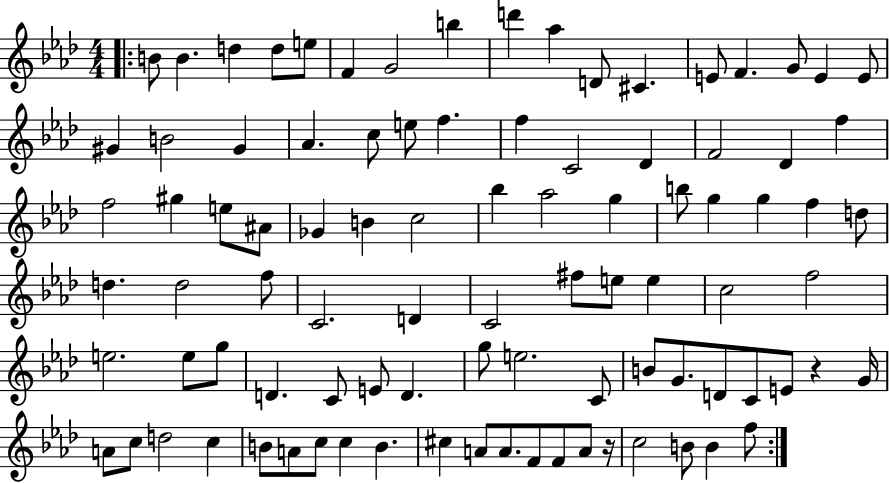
B4/e B4/q. D5/q D5/e E5/e F4/q G4/h B5/q D6/q Ab5/q D4/e C#4/q. E4/e F4/q. G4/e E4/q E4/e G#4/q B4/h G#4/q Ab4/q. C5/e E5/e F5/q. F5/q C4/h Db4/q F4/h Db4/q F5/q F5/h G#5/q E5/e A#4/e Gb4/q B4/q C5/h Bb5/q Ab5/h G5/q B5/e G5/q G5/q F5/q D5/e D5/q. D5/h F5/e C4/h. D4/q C4/h F#5/e E5/e E5/q C5/h F5/h E5/h. E5/e G5/e D4/q. C4/e E4/e D4/q. G5/e E5/h. C4/e B4/e G4/e. D4/e C4/e E4/e R/q G4/s A4/e C5/e D5/h C5/q B4/e A4/e C5/e C5/q B4/q. C#5/q A4/e A4/e. F4/e F4/e A4/e R/s C5/h B4/e B4/q F5/e